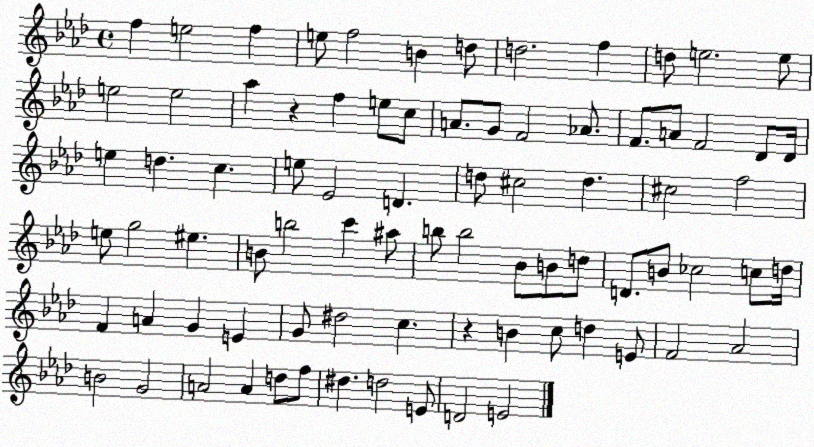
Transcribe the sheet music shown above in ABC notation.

X:1
T:
M:C
L:1/8
K:Ab
f2 =e4 f2 | =e f4 =B2 =d | =d6 f2 | =d =e6 =e |
=e4 =e4 | a2 z2 f2 =e c | =A3/2 G F4 _A3/2 | F3/2 =A F4 D D/2 |
=e2 =d3 c3 | =e _E4 =D3 | =d ^c4 =d3 | ^c4 f4 |
=e g4 ^e3 | =B =b4 c'2 ^a | =b =b4 _B =B =d | =D3/2 =B _c4 =c =d/2 |
F2 =A2 G2 =E2 | G ^d4 c3 | z2 =B2 c =d2 =E | F4 A4 |
=B4 G4 | =A4 =A2 =d f | ^d3 =d4 =E | =D4 =E4 |]